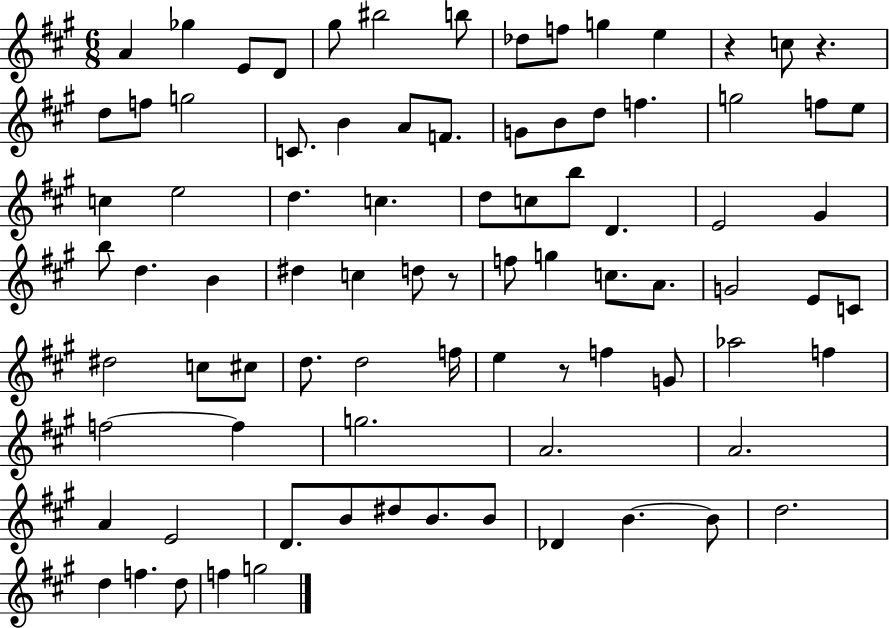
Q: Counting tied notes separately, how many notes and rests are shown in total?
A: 85